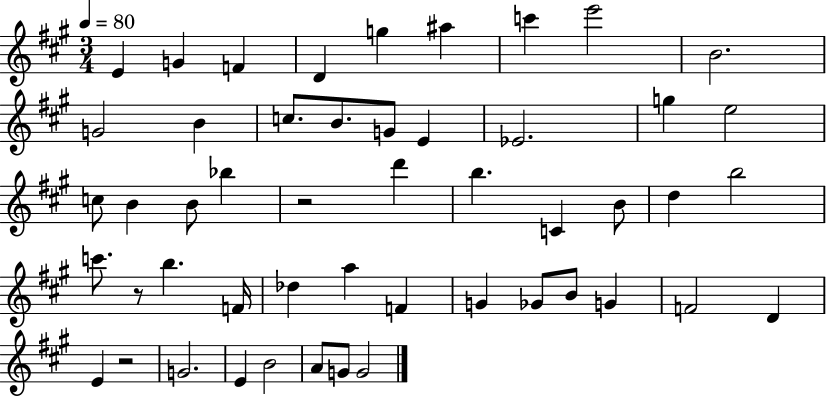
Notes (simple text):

E4/q G4/q F4/q D4/q G5/q A#5/q C6/q E6/h B4/h. G4/h B4/q C5/e. B4/e. G4/e E4/q Eb4/h. G5/q E5/h C5/e B4/q B4/e Bb5/q R/h D6/q B5/q. C4/q B4/e D5/q B5/h C6/e. R/e B5/q. F4/s Db5/q A5/q F4/q G4/q Gb4/e B4/e G4/q F4/h D4/q E4/q R/h G4/h. E4/q B4/h A4/e G4/e G4/h